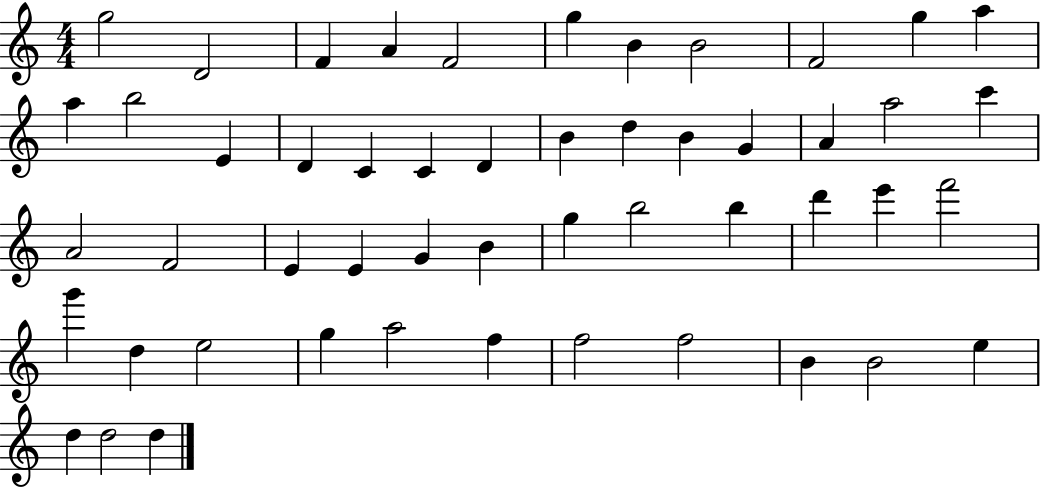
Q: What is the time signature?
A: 4/4